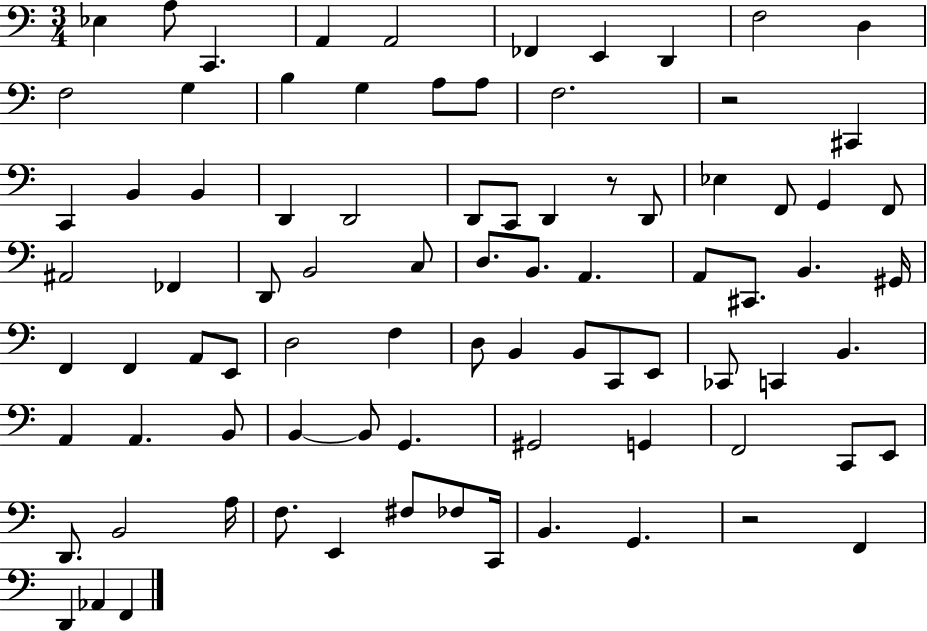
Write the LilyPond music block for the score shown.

{
  \clef bass
  \numericTimeSignature
  \time 3/4
  \key c \major
  ees4 a8 c,4. | a,4 a,2 | fes,4 e,4 d,4 | f2 d4 | \break f2 g4 | b4 g4 a8 a8 | f2. | r2 cis,4 | \break c,4 b,4 b,4 | d,4 d,2 | d,8 c,8 d,4 r8 d,8 | ees4 f,8 g,4 f,8 | \break ais,2 fes,4 | d,8 b,2 c8 | d8. b,8. a,4. | a,8 cis,8. b,4. gis,16 | \break f,4 f,4 a,8 e,8 | d2 f4 | d8 b,4 b,8 c,8 e,8 | ces,8 c,4 b,4. | \break a,4 a,4. b,8 | b,4~ b,8 g,4. | gis,2 g,4 | f,2 c,8 e,8 | \break d,8. b,2 a16 | f8. e,4 fis8 fes8 c,16 | b,4. g,4. | r2 f,4 | \break d,4 aes,4 f,4 | \bar "|."
}